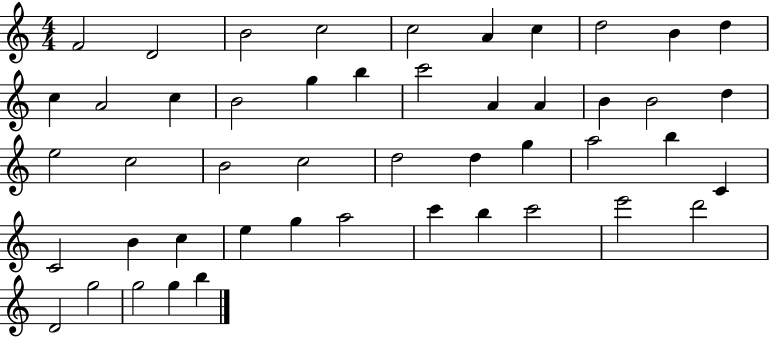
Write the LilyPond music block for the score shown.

{
  \clef treble
  \numericTimeSignature
  \time 4/4
  \key c \major
  f'2 d'2 | b'2 c''2 | c''2 a'4 c''4 | d''2 b'4 d''4 | \break c''4 a'2 c''4 | b'2 g''4 b''4 | c'''2 a'4 a'4 | b'4 b'2 d''4 | \break e''2 c''2 | b'2 c''2 | d''2 d''4 g''4 | a''2 b''4 c'4 | \break c'2 b'4 c''4 | e''4 g''4 a''2 | c'''4 b''4 c'''2 | e'''2 d'''2 | \break d'2 g''2 | g''2 g''4 b''4 | \bar "|."
}